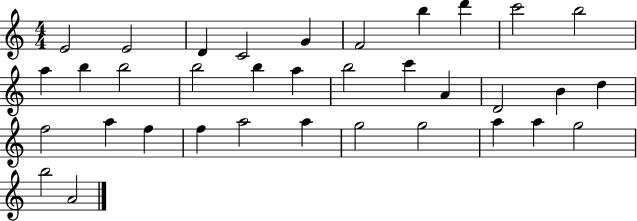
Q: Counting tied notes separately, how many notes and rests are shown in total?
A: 35